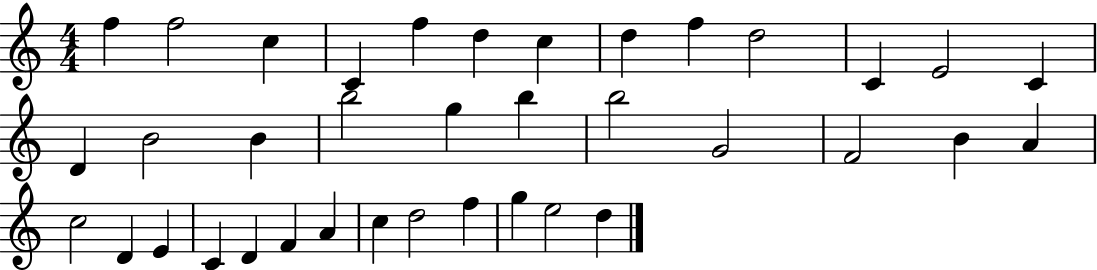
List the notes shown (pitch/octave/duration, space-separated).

F5/q F5/h C5/q C4/q F5/q D5/q C5/q D5/q F5/q D5/h C4/q E4/h C4/q D4/q B4/h B4/q B5/h G5/q B5/q B5/h G4/h F4/h B4/q A4/q C5/h D4/q E4/q C4/q D4/q F4/q A4/q C5/q D5/h F5/q G5/q E5/h D5/q